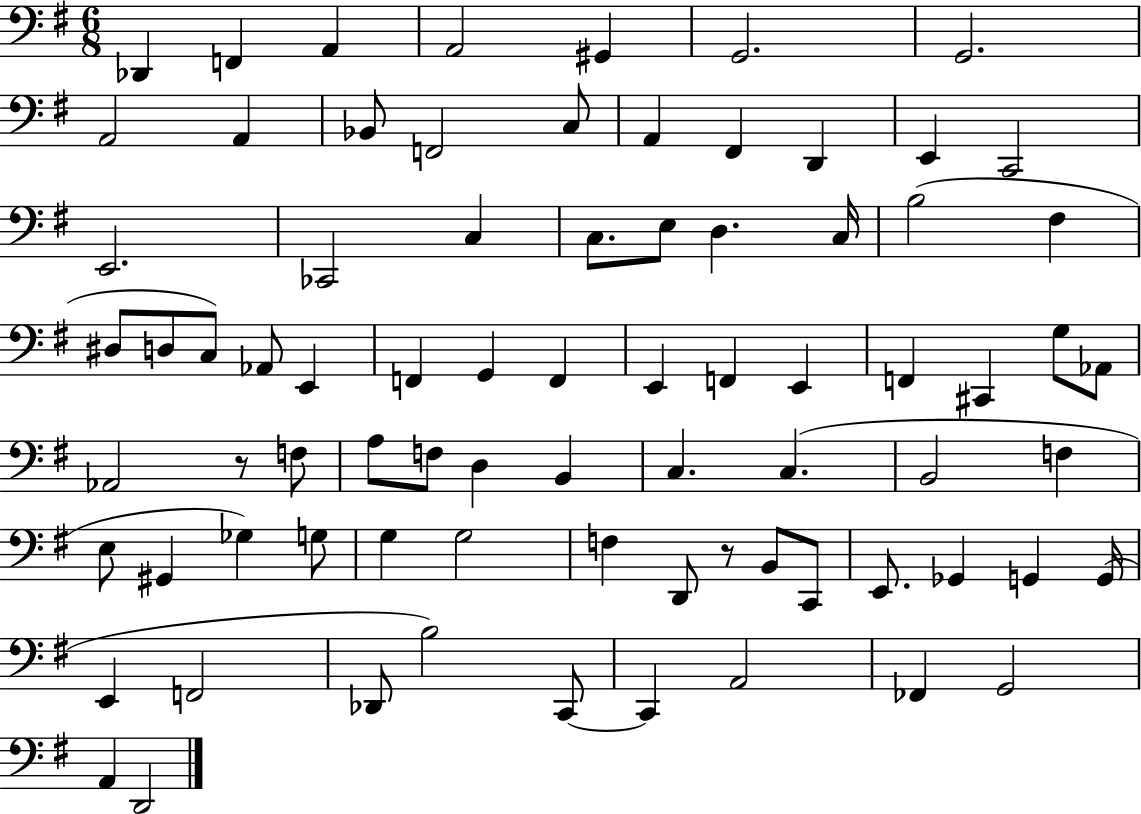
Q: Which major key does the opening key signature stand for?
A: G major